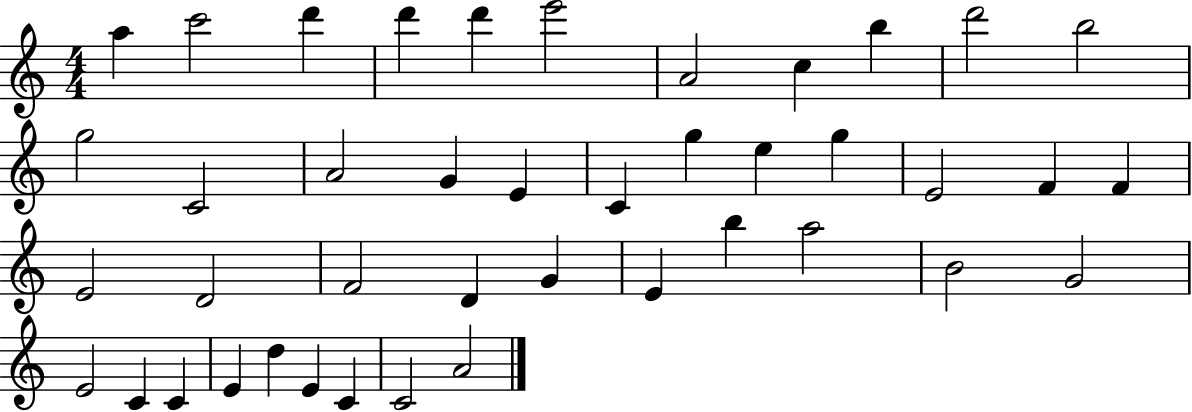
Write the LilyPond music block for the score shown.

{
  \clef treble
  \numericTimeSignature
  \time 4/4
  \key c \major
  a''4 c'''2 d'''4 | d'''4 d'''4 e'''2 | a'2 c''4 b''4 | d'''2 b''2 | \break g''2 c'2 | a'2 g'4 e'4 | c'4 g''4 e''4 g''4 | e'2 f'4 f'4 | \break e'2 d'2 | f'2 d'4 g'4 | e'4 b''4 a''2 | b'2 g'2 | \break e'2 c'4 c'4 | e'4 d''4 e'4 c'4 | c'2 a'2 | \bar "|."
}